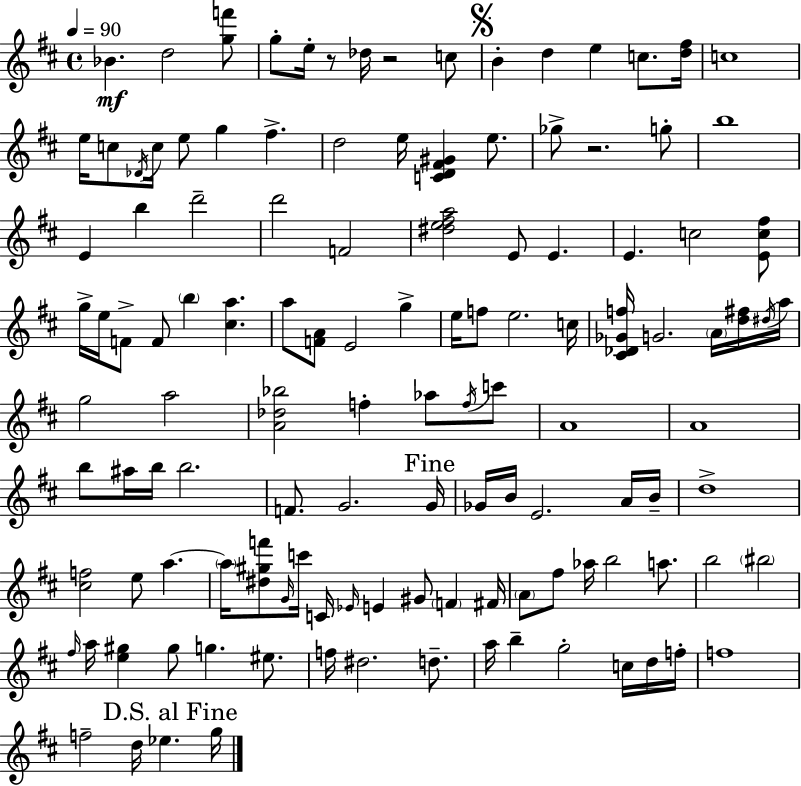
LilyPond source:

{
  \clef treble
  \time 4/4
  \defaultTimeSignature
  \key d \major
  \tempo 4 = 90
  bes'4.\mf d''2 <g'' f'''>8 | g''8-. e''16-. r8 des''16 r2 c''8 | \mark \markup { \musicglyph "scripts.segno" } b'4-. d''4 e''4 c''8. <d'' fis''>16 | c''1 | \break e''16 c''8 \acciaccatura { des'16 } c''16 e''8 g''4 fis''4.-> | d''2 e''16 <c' d' fis' gis'>4 e''8. | ges''8-> r2. g''8-. | b''1 | \break e'4 b''4 d'''2-- | d'''2 f'2 | <dis'' e'' fis'' a''>2 e'8 e'4. | e'4. c''2 <e' c'' fis''>8 | \break g''16-> e''16 f'8-> f'8 \parenthesize b''4 <cis'' a''>4. | a''8 <f' a'>8 e'2 g''4-> | e''16 f''8 e''2. c''16 | <cis' des' ges' f''>16 g'2. \parenthesize a'16 <d'' fis''>16 \acciaccatura { dis''16 } a''16 | \break g''2 a''2 | <a' des'' bes''>2 f''4-. aes''8 \acciaccatura { f''16 } c'''8 | a'1 | a'1 | \break b''8 ais''16 b''16 b''2. | f'8. g'2. g'16 | \once \override Score.RehearsalMark.break-visibility = #begin-of-line-invisible \once \override Score.RehearsalMark.self-alignment-X = #RIGHT \mark "Fine" ges'16 b'16 e'2. a'16 b'16-- | d''1-> | \break <cis'' f''>2 e''8 a''4.~ | \parenthesize a''16 <dis'' gis'' f'''>8 \grace { g'16 } c'''16 c'16 \grace { ees'16 } e'4 gis'8 \parenthesize f'4 fis'16 | \parenthesize a'8 fis''8 aes''16 b''2 a''8. | b''2 \parenthesize bis''2 | \break \grace { fis''16 } a''16 <e'' gis''>4 gis''8 g''4. eis''8. | f''16 dis''2. d''8.-- | a''16 b''4-- g''2-. c''16 d''16 f''16-. | f''1 | \break f''2-- d''16 ees''4. g''16 | \once \override Score.RehearsalMark.break-visibility = #begin-of-line-invisible \once \override Score.RehearsalMark.self-alignment-X = #RIGHT \mark "D.S. al Fine" \bar "|."
}